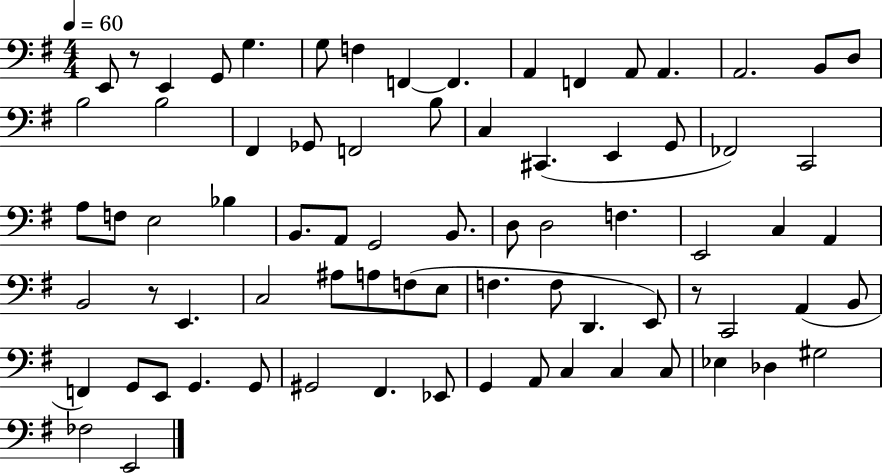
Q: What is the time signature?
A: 4/4